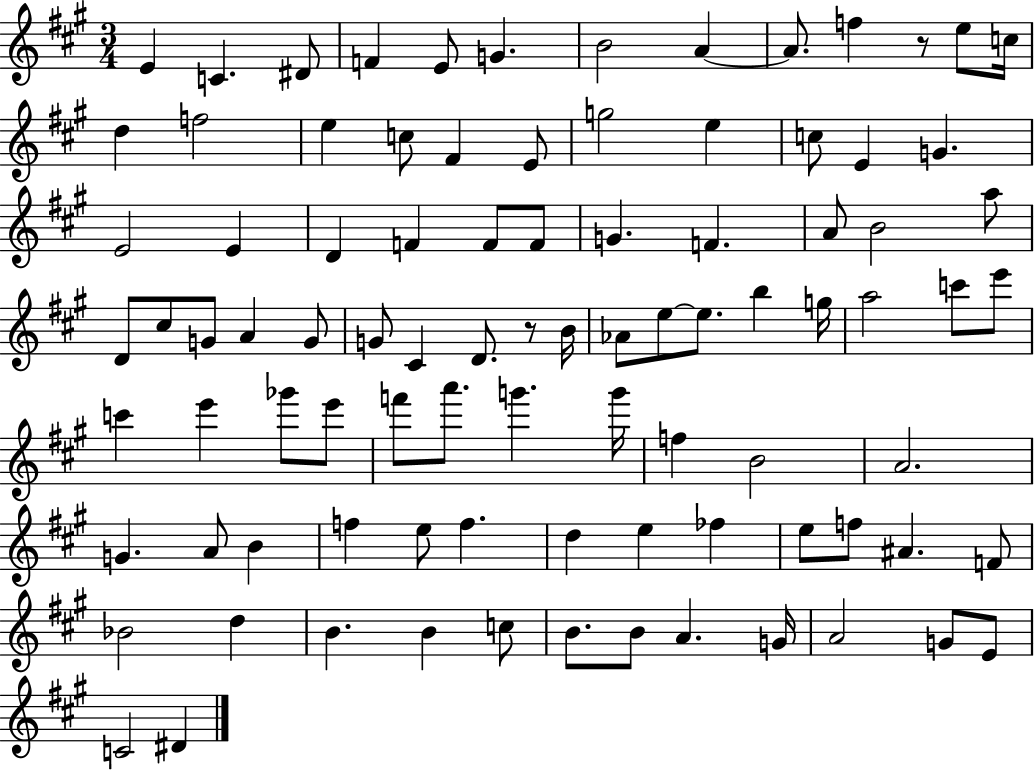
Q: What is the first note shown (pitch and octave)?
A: E4